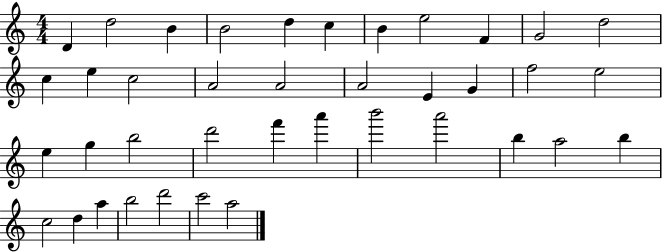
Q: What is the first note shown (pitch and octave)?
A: D4